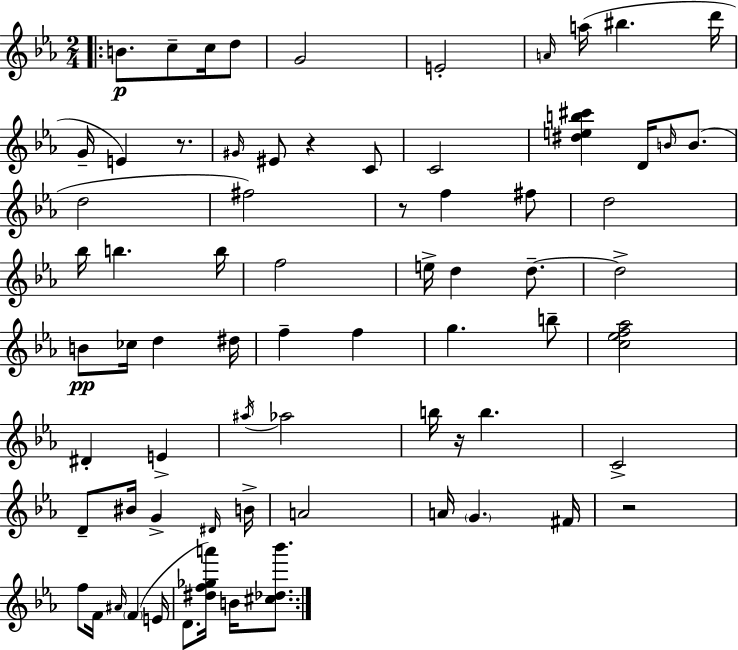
B4/e. C5/e C5/s D5/e G4/h E4/h {A4/s} A5/s B#5/q. D6/s G4/s E4/q R/e. {G#4/s} E#4/e R/q C4/e C4/h [D#5,E5,B5,C#6]/q D4/s {B4/s} B4/e. D5/h F#5/h R/e F5/q F#5/e D5/h Bb5/s B5/q. B5/s F5/h E5/s D5/q D5/e. D5/h B4/e Cb5/s D5/q D#5/s F5/q F5/q G5/q. B5/e [C5,Eb5,F5,Ab5]/h D#4/q E4/q {A#5/s} Ab5/h B5/s R/s B5/q. C4/h D4/e B#4/s G4/q {D#4/s} B4/s A4/h A4/s G4/q. F#4/s R/h F5/e F4/s {A#4/s} F4/q E4/s D4/e. [D#5,F5,Gb5,A6]/s B4/s [C#5,Db5,Bb6]/e.